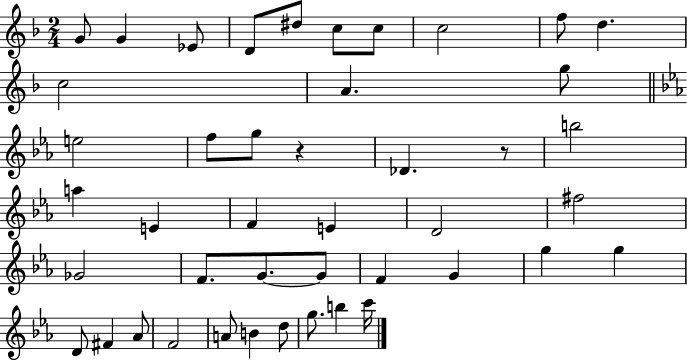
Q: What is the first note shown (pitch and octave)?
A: G4